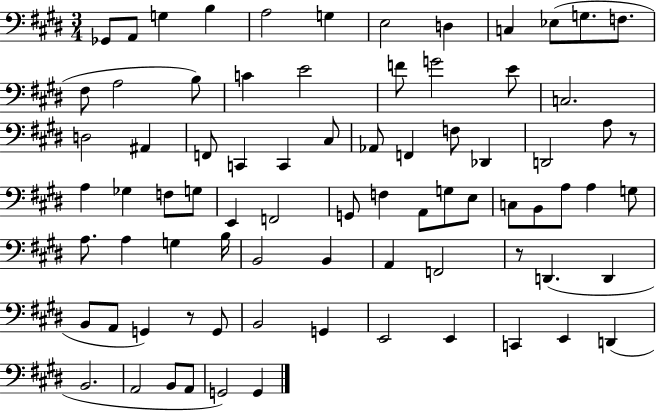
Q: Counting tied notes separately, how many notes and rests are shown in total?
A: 79